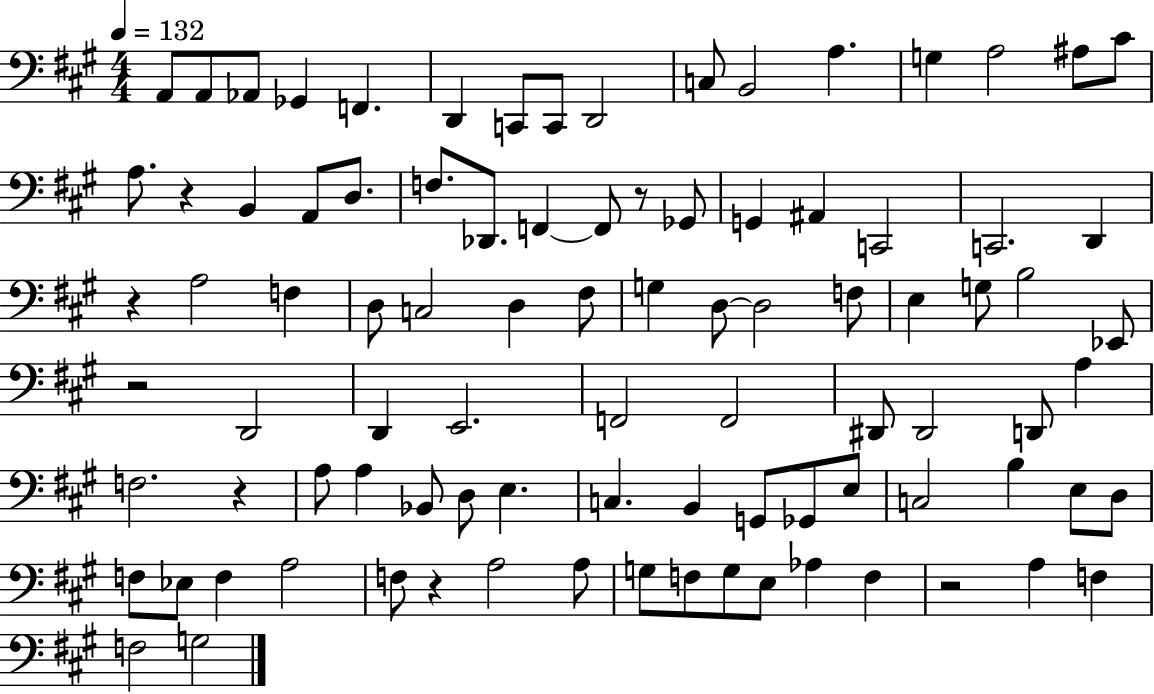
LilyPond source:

{
  \clef bass
  \numericTimeSignature
  \time 4/4
  \key a \major
  \tempo 4 = 132
  a,8 a,8 aes,8 ges,4 f,4. | d,4 c,8 c,8 d,2 | c8 b,2 a4. | g4 a2 ais8 cis'8 | \break a8. r4 b,4 a,8 d8. | f8. des,8. f,4~ f,8 r8 ges,8 | g,4 ais,4 c,2 | c,2. d,4 | \break r4 a2 f4 | d8 c2 d4 fis8 | g4 d8~ d2 f8 | e4 g8 b2 ees,8 | \break r2 d,2 | d,4 e,2. | f,2 f,2 | dis,8 dis,2 d,8 a4 | \break f2. r4 | a8 a4 bes,8 d8 e4. | c4. b,4 g,8 ges,8 e8 | c2 b4 e8 d8 | \break f8 ees8 f4 a2 | f8 r4 a2 a8 | g8 f8 g8 e8 aes4 f4 | r2 a4 f4 | \break f2 g2 | \bar "|."
}